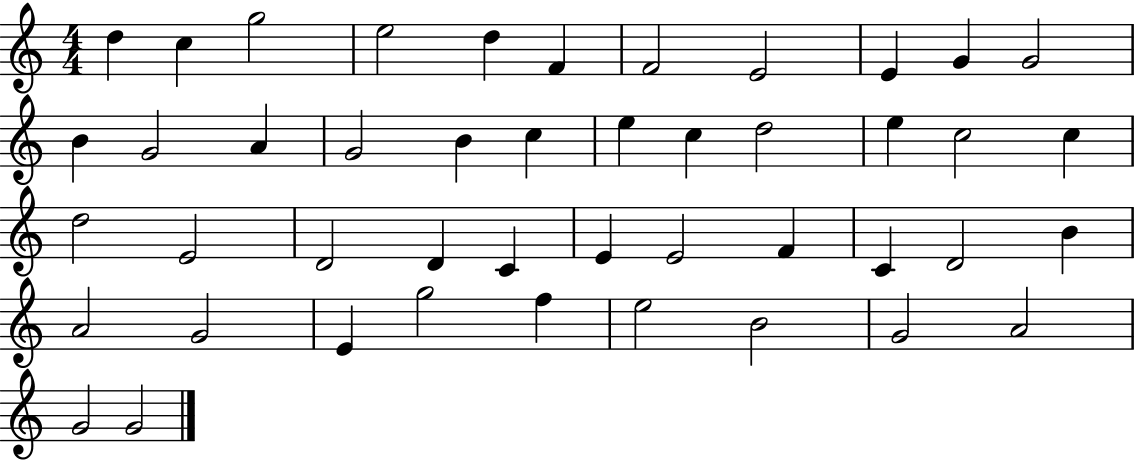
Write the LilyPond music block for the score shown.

{
  \clef treble
  \numericTimeSignature
  \time 4/4
  \key c \major
  d''4 c''4 g''2 | e''2 d''4 f'4 | f'2 e'2 | e'4 g'4 g'2 | \break b'4 g'2 a'4 | g'2 b'4 c''4 | e''4 c''4 d''2 | e''4 c''2 c''4 | \break d''2 e'2 | d'2 d'4 c'4 | e'4 e'2 f'4 | c'4 d'2 b'4 | \break a'2 g'2 | e'4 g''2 f''4 | e''2 b'2 | g'2 a'2 | \break g'2 g'2 | \bar "|."
}